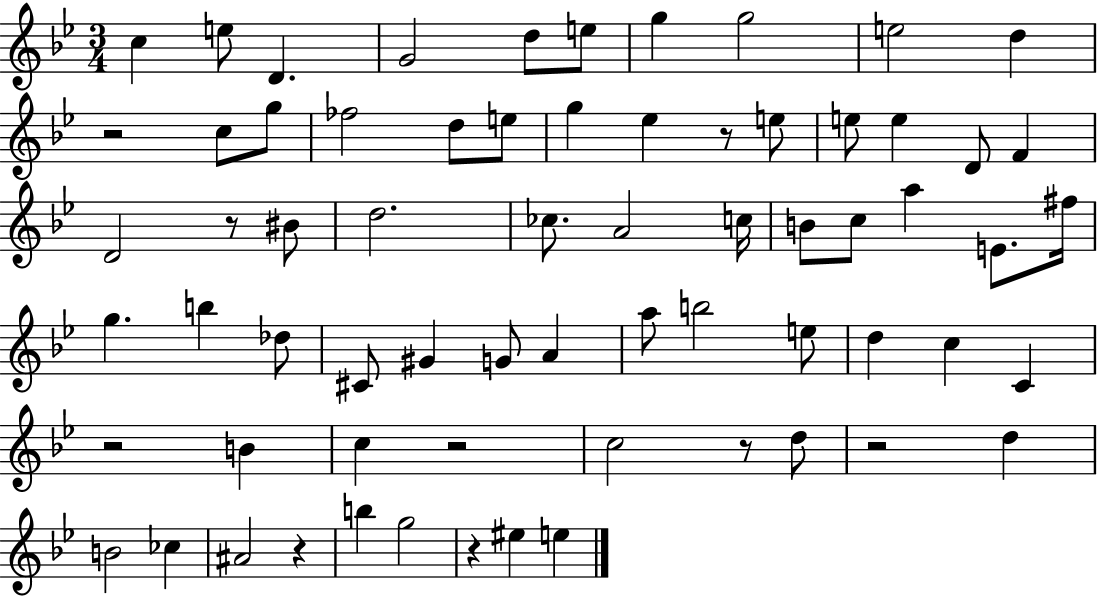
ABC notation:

X:1
T:
M:3/4
L:1/8
K:Bb
c2 =e D3 | G4 d =e | g2 g4 | =e4 d2 |
z4 c g | _f4 d =e | g2 e2 z =e | =e =e2 D F2 |
D4 z ^B | d6 | _c3/2 A4 =c/2 | =B c a2 =E3/2 ^f/2 |
g3 =b2 _d | ^C ^G2 =G A2 | a =b4 =e | d2 c2 C2 |
z4 =B2 | c2 z4 | c4 z d | z4 d2 |
=B4 _c2 | ^A4 z2 | =b2 g4 | z2 ^e2 =e2 |]